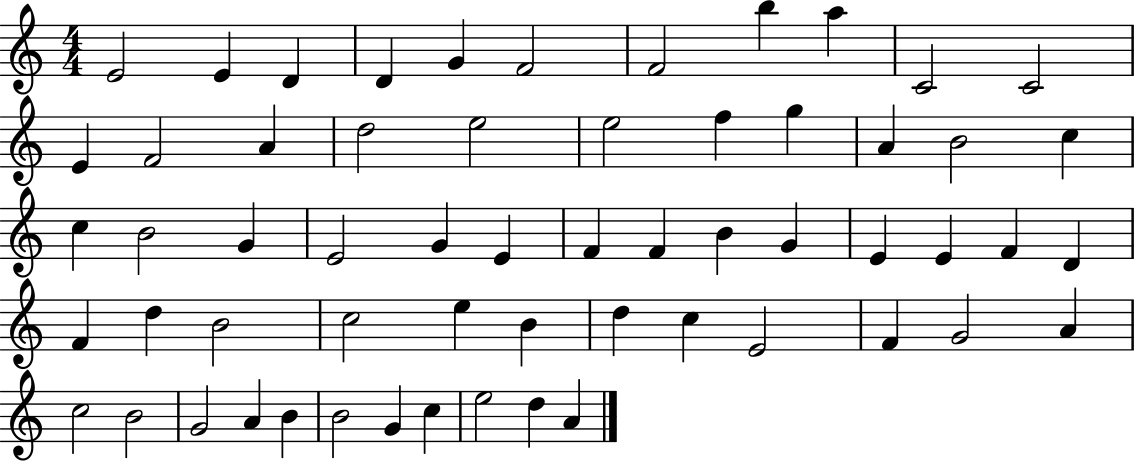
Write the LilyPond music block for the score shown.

{
  \clef treble
  \numericTimeSignature
  \time 4/4
  \key c \major
  e'2 e'4 d'4 | d'4 g'4 f'2 | f'2 b''4 a''4 | c'2 c'2 | \break e'4 f'2 a'4 | d''2 e''2 | e''2 f''4 g''4 | a'4 b'2 c''4 | \break c''4 b'2 g'4 | e'2 g'4 e'4 | f'4 f'4 b'4 g'4 | e'4 e'4 f'4 d'4 | \break f'4 d''4 b'2 | c''2 e''4 b'4 | d''4 c''4 e'2 | f'4 g'2 a'4 | \break c''2 b'2 | g'2 a'4 b'4 | b'2 g'4 c''4 | e''2 d''4 a'4 | \break \bar "|."
}